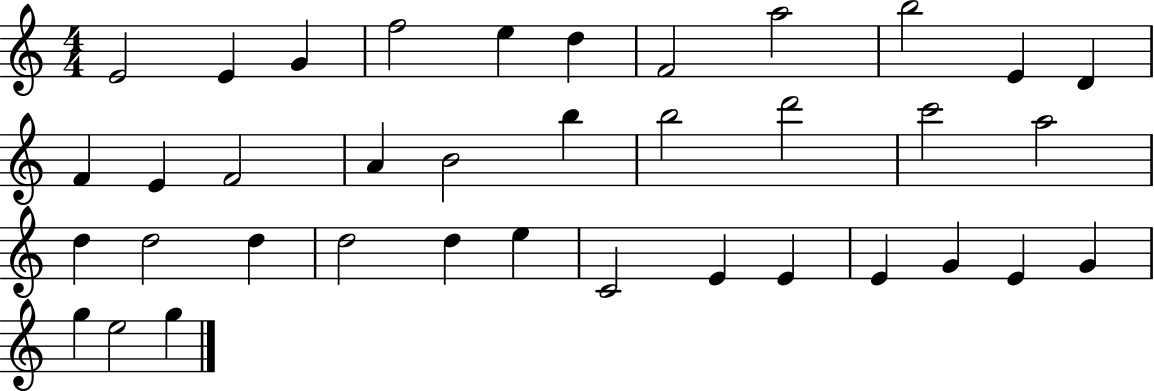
E4/h E4/q G4/q F5/h E5/q D5/q F4/h A5/h B5/h E4/q D4/q F4/q E4/q F4/h A4/q B4/h B5/q B5/h D6/h C6/h A5/h D5/q D5/h D5/q D5/h D5/q E5/q C4/h E4/q E4/q E4/q G4/q E4/q G4/q G5/q E5/h G5/q